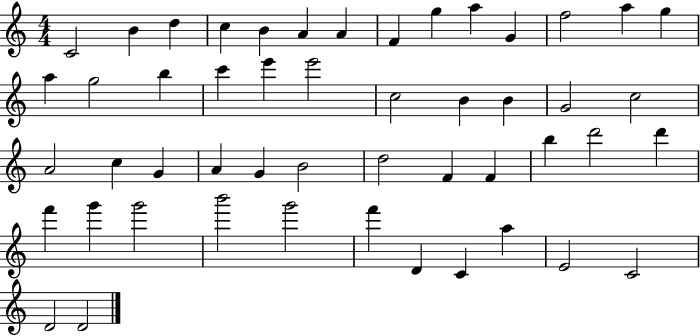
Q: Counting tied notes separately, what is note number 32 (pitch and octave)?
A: D5